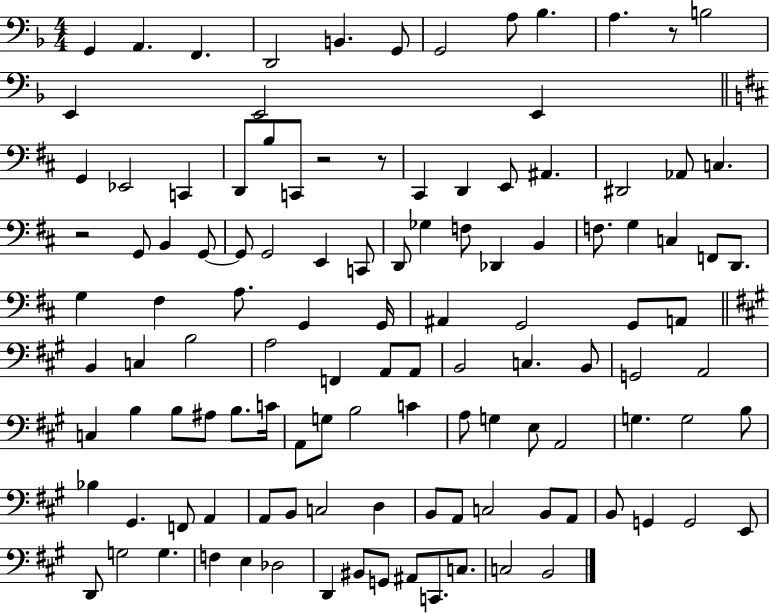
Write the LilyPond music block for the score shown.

{
  \clef bass
  \numericTimeSignature
  \time 4/4
  \key f \major
  g,4 a,4. f,4. | d,2 b,4. g,8 | g,2 a8 bes4. | a4. r8 b2 | \break e,4 e,2 e,4 | \bar "||" \break \key d \major g,4 ees,2 c,4 | d,8 b8 c,8 r2 r8 | cis,4 d,4 e,8 ais,4. | dis,2 aes,8 c4. | \break r2 g,8 b,4 g,8~ | g,8 g,2 e,4 c,8 | d,8 ges4 f8 des,4 b,4 | f8. g4 c4 f,8 d,8. | \break g4 fis4 a8. g,4 g,16 | ais,4 g,2 g,8 a,8 | \bar "||" \break \key a \major b,4 c4 b2 | a2 f,4 a,8 a,8 | b,2 c4. b,8 | g,2 a,2 | \break c4 b4 b8 ais8 b8. c'16 | a,8 g8 b2 c'4 | a8 g4 e8 a,2 | g4. g2 b8 | \break bes4 gis,4. f,8 a,4 | a,8 b,8 c2 d4 | b,8 a,8 c2 b,8 a,8 | b,8 g,4 g,2 e,8 | \break d,8 g2 g4. | f4 e4 des2 | d,4 bis,8 g,8 ais,8 c,8. c8. | c2 b,2 | \break \bar "|."
}